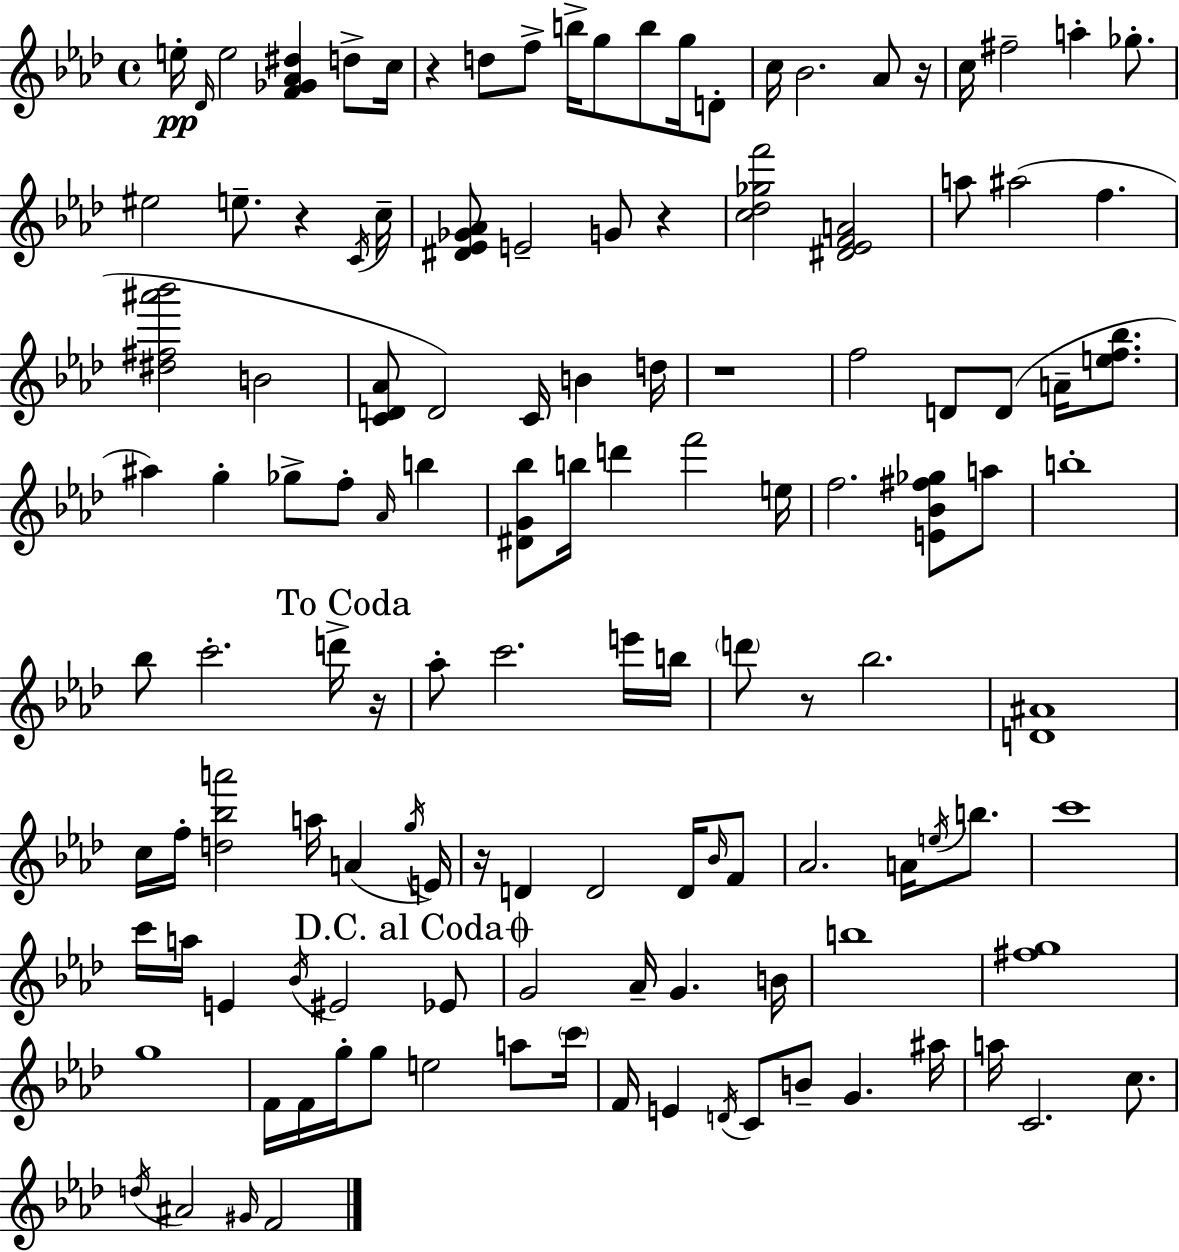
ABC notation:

X:1
T:
M:C
L:1/8
K:Ab
!pp!.=e/2 {D/2} =e4 [F_GA^d]2 !accent!=d c/2 | z2 =d !accent!f !accent!=b/2 g =b g/2 .=D | c/2 B6 A z/2 | c/2 !tenuto!^f4 .=a2 ._g3/2 |
^e4 !tenuto!=e3/2 z2 {/C/2} !tenuto!c/2 | [^DE_GA] !tenuto!=E4 =G z2 | [cd_gf']4 [^DEF=A]4 | =a (^a4 f3 |
[^d^f^a'b']4 =B4 | [C=DA] =D4) C/2 =B2 =d/2 | z8 | f4 =D (=D !tenuto!=A/2 [=efb]3/2 |
^a2) .g2 !accent!_g .f {_A/2} =b2 | [^DGb] =b/2 =d'2 f'4 =e/2 | f6 [=EB^f_g] =a | .=b8 |
b .c'6 !accent!=d'/2 z/2 "^To Coda"| .a c'6 =e'/2 =b/2 | =d' z b6 | [=D^A]8 |
c/2 .f/2 [=db=a']4 =a/2 (=A2 {/g/2} =E/2) | z/2 =D2 =D4 =D/2 {B/2} F | A6 =A/2 {/=e/2} =b3/2 | c'8 |
c'/2 =a/2 =E2 {/B/2} ^E4 _E "^D.C. al Coda"| !coda!G4 !tenuto!A/2 G3 =B/2 | =b8 | [^fg]8 |
g8 | F/2 F/2 .g/2 g =e4 =a c'/2 | F/2 =E2 {/=D/2} C !tenuto!=B G3 ^a/2 | =a/2 C6 c3/2 |
{/=d/2} ^A4 {^G/2} F4 |]